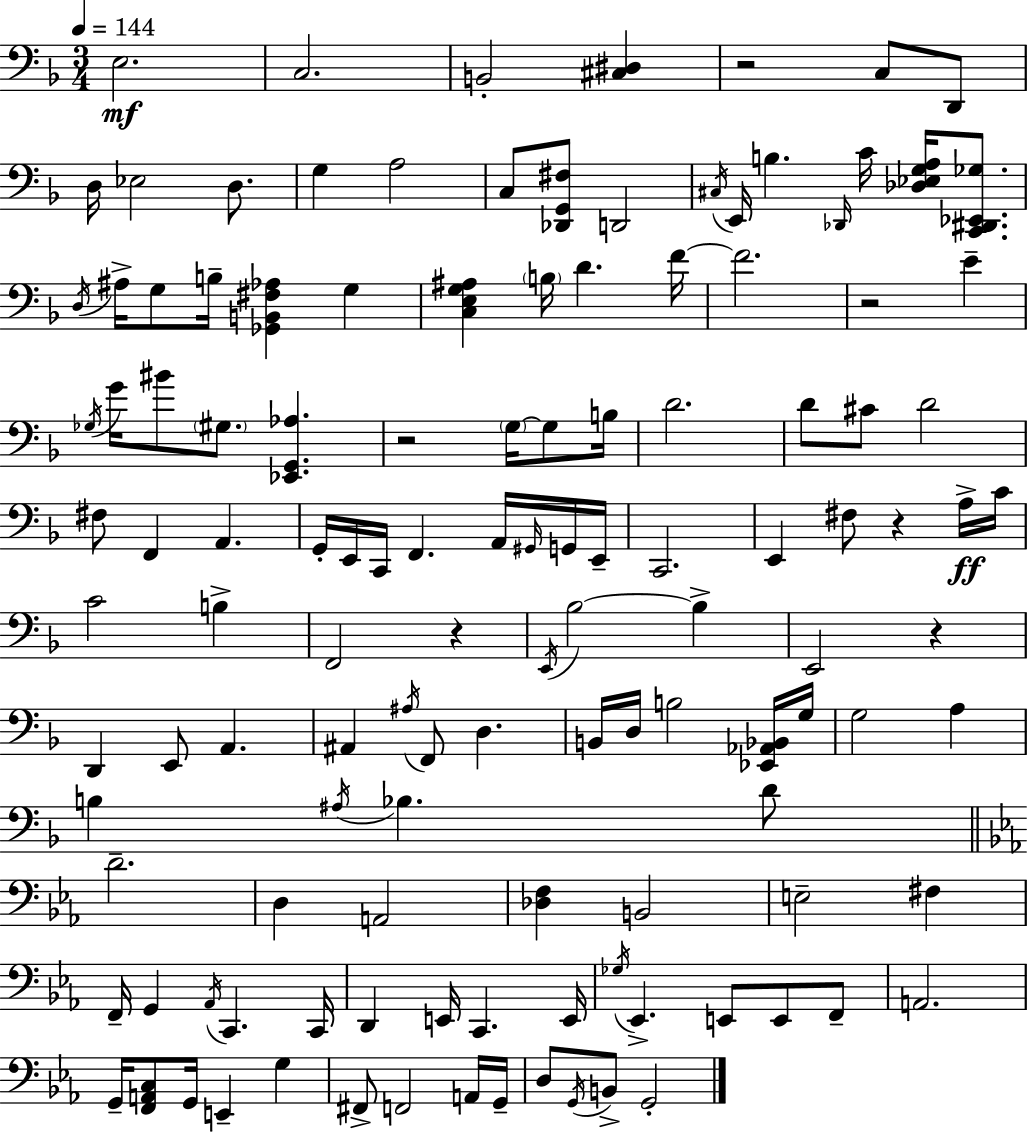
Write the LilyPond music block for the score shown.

{
  \clef bass
  \numericTimeSignature
  \time 3/4
  \key f \major
  \tempo 4 = 144
  e2.\mf | c2. | b,2-. <cis dis>4 | r2 c8 d,8 | \break d16 ees2 d8. | g4 a2 | c8 <des, g, fis>8 d,2 | \acciaccatura { cis16 } e,16 b4. \grace { des,16 } c'16 <des ees g a>16 <c, dis, ees, ges>8. | \break \acciaccatura { d16 } ais16-> g8 b16-- <ges, b, fis aes>4 g4 | <c e g ais>4 \parenthesize b16 d'4. f'16~ | f'2. | r2 e'4-- | \break \acciaccatura { ges16 } g'16 bis'8 \parenthesize gis8. <ees, g, aes>4. | r2 \parenthesize g16~ g8 b16 | d'2. | d'8 cis'8 d'2 | \break fis8 f,4 a,4. | g,16-. e,16 c,16 f,4. a,16 \grace { gis,16 } g,16 e,16-- | c,2. | e,4 fis8 r4 a16->\ff c'16 | \break c'2 b4-> | f,2 r4 | \acciaccatura { e,16 } bes2~ bes4-> | e,2 r4 | \break d,4 e,8 a,4. | ais,4 \acciaccatura { ais16 } f,8 d4. | b,16 d16 b2 <ees, aes, bes,>16 g16 | g2 a4 | \break b4 \acciaccatura { ais16 } bes4. d'8 | \bar "||" \break \key c \minor d'2.-- | d4 a,2 | <des f>4 b,2 | e2-- fis4 | \break f,16-- g,4 \acciaccatura { aes,16 } c,4. c,16 | d,4 e,16 c,4. e,16 | \acciaccatura { ges16 } ees,4.-> e,8 e,8 f,8-- | a,2. | \break g,16-- <f, a, c>8 g,16 e,4-- g4 | fis,8-> f,2 a,16 g,16-- | d8 \acciaccatura { g,16 } b,8-> g,2-. | \bar "|."
}